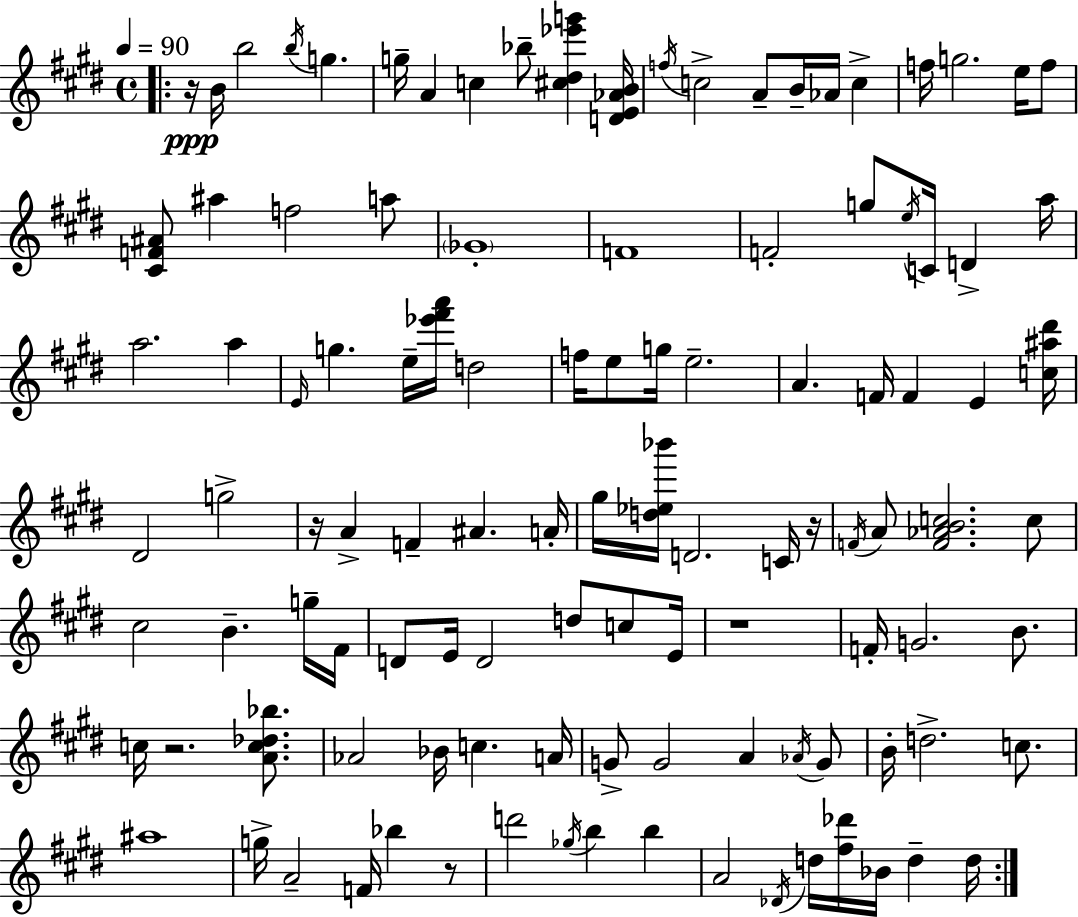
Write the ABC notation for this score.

X:1
T:
M:C
L:1/8
Q:1/4=90
K:E
|: !ppp!z/2 B/2 b4 {/b/2} =g3 | !tenuto!=g/2 A2 =c2 !tenuto!_b [^cd_e'=g']2 [=D=E_A=B]/2 | {/=f/2} !accent!=c4 !tenuto!A !tenuto!B/2 _A/2 !accent!=c2 | =f/2 =g6 e/2 =f |
[C=F^A] ^a2 =f4 =a | ._G8 | =F8 | .=F4 =g {/e/2} =C/2 !accent!=D2 a/2 |
a6 a2 | {E/2} =g3 !tenuto!e/2 [_e'f'a']/2 =d4 | =f/2 e =g/2 !tenuto!e6 | A3 =F/2 =F2 E2 [=c^ad']/2 |
D4 !accent!=g4 | z/2 !accent!A2 !tenuto!=F2 ^A3 .=A/2 | g/2 [=d_e_b']/2 =D6 =C/2 z/2 | {/=F/2} A [=F_AB=c]6 =c |
c4 !tenuto!B3 !tenuto!=g/2 F/2 | =D E/2 =D4 =d =c E/2 | z8 | .=F/2 =G6 B3/2 |
=c/2 z6 [A=c_d_b]3/2 | _A4 _B/2 =c3 =A/2 | !accent!=G =G4 A2 {/_A/2} =G | .B/2 !accent!=d6 =c3/2 |
^a8 | !accent!=g/2 !tenuto!A4 =F/2 _b2 z | =d'4 {/_g/2} b2 b2 | A4 {/_D/2} =d/2 [f_d']/2 _B/2 !tenuto!=d2 =d/2 :|